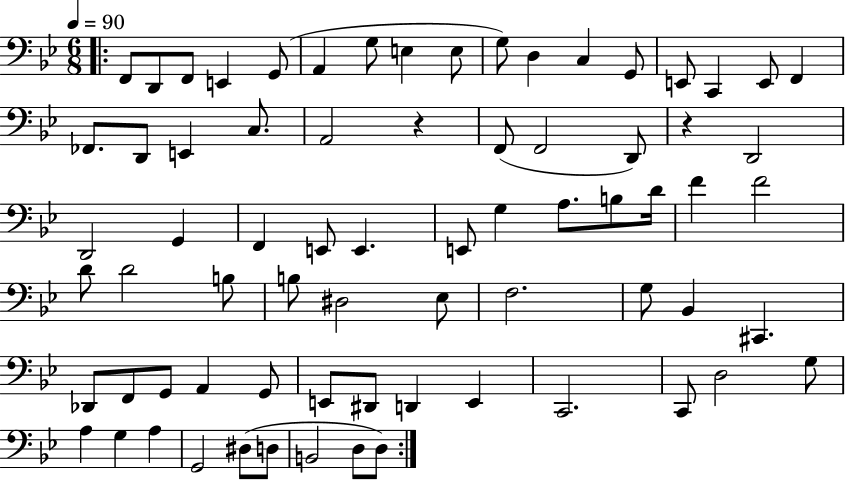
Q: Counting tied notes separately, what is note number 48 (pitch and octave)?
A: C#2